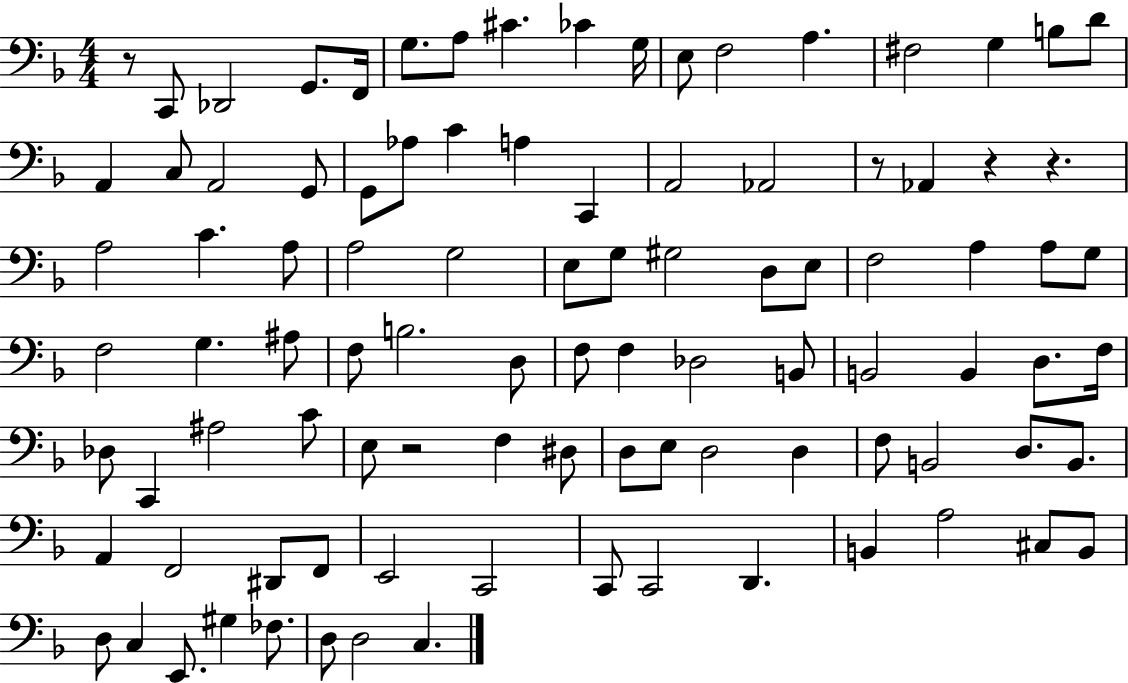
X:1
T:
M:4/4
L:1/8
K:F clef=bass
z C,, _D,,4 G,,3/2 F,,/2 | G,3/2 A, ^C3 _C2 G,/2 | E, F,4 A,3 | ^F,4 G,2 =B, D |
A,,2 C, A,,4 G,, | G,, _A, C2 =A,2 C,,2 | A,,4 _A,,4 | z _A,,2 z2 z3 |
A,4 C3 A, | A,4 G,4 | E, G, ^G,4 D, E, | F,4 A,2 A, G, |
F,4 G,3 ^A, | F, =B,6 D, | F, F,2 _D,4 =B,, | =B,,4 =B,,2 D,3/2 F,/2 |
_D, C,,2 ^A,4 C | E, z4 F,2 ^D, | D, E, D,4 D,2 | F, =B,,4 D,3/2 =B,,3/2 |
A,,2 F,,4 ^D,, F,, | E,,4 C,,4 | C,, C,,4 D,,3 | =B,,2 A,4 ^C, =B,, |
D, C,2 E,,3/2 ^G,2 _F,3/2 | D, D,4 C,3 |]